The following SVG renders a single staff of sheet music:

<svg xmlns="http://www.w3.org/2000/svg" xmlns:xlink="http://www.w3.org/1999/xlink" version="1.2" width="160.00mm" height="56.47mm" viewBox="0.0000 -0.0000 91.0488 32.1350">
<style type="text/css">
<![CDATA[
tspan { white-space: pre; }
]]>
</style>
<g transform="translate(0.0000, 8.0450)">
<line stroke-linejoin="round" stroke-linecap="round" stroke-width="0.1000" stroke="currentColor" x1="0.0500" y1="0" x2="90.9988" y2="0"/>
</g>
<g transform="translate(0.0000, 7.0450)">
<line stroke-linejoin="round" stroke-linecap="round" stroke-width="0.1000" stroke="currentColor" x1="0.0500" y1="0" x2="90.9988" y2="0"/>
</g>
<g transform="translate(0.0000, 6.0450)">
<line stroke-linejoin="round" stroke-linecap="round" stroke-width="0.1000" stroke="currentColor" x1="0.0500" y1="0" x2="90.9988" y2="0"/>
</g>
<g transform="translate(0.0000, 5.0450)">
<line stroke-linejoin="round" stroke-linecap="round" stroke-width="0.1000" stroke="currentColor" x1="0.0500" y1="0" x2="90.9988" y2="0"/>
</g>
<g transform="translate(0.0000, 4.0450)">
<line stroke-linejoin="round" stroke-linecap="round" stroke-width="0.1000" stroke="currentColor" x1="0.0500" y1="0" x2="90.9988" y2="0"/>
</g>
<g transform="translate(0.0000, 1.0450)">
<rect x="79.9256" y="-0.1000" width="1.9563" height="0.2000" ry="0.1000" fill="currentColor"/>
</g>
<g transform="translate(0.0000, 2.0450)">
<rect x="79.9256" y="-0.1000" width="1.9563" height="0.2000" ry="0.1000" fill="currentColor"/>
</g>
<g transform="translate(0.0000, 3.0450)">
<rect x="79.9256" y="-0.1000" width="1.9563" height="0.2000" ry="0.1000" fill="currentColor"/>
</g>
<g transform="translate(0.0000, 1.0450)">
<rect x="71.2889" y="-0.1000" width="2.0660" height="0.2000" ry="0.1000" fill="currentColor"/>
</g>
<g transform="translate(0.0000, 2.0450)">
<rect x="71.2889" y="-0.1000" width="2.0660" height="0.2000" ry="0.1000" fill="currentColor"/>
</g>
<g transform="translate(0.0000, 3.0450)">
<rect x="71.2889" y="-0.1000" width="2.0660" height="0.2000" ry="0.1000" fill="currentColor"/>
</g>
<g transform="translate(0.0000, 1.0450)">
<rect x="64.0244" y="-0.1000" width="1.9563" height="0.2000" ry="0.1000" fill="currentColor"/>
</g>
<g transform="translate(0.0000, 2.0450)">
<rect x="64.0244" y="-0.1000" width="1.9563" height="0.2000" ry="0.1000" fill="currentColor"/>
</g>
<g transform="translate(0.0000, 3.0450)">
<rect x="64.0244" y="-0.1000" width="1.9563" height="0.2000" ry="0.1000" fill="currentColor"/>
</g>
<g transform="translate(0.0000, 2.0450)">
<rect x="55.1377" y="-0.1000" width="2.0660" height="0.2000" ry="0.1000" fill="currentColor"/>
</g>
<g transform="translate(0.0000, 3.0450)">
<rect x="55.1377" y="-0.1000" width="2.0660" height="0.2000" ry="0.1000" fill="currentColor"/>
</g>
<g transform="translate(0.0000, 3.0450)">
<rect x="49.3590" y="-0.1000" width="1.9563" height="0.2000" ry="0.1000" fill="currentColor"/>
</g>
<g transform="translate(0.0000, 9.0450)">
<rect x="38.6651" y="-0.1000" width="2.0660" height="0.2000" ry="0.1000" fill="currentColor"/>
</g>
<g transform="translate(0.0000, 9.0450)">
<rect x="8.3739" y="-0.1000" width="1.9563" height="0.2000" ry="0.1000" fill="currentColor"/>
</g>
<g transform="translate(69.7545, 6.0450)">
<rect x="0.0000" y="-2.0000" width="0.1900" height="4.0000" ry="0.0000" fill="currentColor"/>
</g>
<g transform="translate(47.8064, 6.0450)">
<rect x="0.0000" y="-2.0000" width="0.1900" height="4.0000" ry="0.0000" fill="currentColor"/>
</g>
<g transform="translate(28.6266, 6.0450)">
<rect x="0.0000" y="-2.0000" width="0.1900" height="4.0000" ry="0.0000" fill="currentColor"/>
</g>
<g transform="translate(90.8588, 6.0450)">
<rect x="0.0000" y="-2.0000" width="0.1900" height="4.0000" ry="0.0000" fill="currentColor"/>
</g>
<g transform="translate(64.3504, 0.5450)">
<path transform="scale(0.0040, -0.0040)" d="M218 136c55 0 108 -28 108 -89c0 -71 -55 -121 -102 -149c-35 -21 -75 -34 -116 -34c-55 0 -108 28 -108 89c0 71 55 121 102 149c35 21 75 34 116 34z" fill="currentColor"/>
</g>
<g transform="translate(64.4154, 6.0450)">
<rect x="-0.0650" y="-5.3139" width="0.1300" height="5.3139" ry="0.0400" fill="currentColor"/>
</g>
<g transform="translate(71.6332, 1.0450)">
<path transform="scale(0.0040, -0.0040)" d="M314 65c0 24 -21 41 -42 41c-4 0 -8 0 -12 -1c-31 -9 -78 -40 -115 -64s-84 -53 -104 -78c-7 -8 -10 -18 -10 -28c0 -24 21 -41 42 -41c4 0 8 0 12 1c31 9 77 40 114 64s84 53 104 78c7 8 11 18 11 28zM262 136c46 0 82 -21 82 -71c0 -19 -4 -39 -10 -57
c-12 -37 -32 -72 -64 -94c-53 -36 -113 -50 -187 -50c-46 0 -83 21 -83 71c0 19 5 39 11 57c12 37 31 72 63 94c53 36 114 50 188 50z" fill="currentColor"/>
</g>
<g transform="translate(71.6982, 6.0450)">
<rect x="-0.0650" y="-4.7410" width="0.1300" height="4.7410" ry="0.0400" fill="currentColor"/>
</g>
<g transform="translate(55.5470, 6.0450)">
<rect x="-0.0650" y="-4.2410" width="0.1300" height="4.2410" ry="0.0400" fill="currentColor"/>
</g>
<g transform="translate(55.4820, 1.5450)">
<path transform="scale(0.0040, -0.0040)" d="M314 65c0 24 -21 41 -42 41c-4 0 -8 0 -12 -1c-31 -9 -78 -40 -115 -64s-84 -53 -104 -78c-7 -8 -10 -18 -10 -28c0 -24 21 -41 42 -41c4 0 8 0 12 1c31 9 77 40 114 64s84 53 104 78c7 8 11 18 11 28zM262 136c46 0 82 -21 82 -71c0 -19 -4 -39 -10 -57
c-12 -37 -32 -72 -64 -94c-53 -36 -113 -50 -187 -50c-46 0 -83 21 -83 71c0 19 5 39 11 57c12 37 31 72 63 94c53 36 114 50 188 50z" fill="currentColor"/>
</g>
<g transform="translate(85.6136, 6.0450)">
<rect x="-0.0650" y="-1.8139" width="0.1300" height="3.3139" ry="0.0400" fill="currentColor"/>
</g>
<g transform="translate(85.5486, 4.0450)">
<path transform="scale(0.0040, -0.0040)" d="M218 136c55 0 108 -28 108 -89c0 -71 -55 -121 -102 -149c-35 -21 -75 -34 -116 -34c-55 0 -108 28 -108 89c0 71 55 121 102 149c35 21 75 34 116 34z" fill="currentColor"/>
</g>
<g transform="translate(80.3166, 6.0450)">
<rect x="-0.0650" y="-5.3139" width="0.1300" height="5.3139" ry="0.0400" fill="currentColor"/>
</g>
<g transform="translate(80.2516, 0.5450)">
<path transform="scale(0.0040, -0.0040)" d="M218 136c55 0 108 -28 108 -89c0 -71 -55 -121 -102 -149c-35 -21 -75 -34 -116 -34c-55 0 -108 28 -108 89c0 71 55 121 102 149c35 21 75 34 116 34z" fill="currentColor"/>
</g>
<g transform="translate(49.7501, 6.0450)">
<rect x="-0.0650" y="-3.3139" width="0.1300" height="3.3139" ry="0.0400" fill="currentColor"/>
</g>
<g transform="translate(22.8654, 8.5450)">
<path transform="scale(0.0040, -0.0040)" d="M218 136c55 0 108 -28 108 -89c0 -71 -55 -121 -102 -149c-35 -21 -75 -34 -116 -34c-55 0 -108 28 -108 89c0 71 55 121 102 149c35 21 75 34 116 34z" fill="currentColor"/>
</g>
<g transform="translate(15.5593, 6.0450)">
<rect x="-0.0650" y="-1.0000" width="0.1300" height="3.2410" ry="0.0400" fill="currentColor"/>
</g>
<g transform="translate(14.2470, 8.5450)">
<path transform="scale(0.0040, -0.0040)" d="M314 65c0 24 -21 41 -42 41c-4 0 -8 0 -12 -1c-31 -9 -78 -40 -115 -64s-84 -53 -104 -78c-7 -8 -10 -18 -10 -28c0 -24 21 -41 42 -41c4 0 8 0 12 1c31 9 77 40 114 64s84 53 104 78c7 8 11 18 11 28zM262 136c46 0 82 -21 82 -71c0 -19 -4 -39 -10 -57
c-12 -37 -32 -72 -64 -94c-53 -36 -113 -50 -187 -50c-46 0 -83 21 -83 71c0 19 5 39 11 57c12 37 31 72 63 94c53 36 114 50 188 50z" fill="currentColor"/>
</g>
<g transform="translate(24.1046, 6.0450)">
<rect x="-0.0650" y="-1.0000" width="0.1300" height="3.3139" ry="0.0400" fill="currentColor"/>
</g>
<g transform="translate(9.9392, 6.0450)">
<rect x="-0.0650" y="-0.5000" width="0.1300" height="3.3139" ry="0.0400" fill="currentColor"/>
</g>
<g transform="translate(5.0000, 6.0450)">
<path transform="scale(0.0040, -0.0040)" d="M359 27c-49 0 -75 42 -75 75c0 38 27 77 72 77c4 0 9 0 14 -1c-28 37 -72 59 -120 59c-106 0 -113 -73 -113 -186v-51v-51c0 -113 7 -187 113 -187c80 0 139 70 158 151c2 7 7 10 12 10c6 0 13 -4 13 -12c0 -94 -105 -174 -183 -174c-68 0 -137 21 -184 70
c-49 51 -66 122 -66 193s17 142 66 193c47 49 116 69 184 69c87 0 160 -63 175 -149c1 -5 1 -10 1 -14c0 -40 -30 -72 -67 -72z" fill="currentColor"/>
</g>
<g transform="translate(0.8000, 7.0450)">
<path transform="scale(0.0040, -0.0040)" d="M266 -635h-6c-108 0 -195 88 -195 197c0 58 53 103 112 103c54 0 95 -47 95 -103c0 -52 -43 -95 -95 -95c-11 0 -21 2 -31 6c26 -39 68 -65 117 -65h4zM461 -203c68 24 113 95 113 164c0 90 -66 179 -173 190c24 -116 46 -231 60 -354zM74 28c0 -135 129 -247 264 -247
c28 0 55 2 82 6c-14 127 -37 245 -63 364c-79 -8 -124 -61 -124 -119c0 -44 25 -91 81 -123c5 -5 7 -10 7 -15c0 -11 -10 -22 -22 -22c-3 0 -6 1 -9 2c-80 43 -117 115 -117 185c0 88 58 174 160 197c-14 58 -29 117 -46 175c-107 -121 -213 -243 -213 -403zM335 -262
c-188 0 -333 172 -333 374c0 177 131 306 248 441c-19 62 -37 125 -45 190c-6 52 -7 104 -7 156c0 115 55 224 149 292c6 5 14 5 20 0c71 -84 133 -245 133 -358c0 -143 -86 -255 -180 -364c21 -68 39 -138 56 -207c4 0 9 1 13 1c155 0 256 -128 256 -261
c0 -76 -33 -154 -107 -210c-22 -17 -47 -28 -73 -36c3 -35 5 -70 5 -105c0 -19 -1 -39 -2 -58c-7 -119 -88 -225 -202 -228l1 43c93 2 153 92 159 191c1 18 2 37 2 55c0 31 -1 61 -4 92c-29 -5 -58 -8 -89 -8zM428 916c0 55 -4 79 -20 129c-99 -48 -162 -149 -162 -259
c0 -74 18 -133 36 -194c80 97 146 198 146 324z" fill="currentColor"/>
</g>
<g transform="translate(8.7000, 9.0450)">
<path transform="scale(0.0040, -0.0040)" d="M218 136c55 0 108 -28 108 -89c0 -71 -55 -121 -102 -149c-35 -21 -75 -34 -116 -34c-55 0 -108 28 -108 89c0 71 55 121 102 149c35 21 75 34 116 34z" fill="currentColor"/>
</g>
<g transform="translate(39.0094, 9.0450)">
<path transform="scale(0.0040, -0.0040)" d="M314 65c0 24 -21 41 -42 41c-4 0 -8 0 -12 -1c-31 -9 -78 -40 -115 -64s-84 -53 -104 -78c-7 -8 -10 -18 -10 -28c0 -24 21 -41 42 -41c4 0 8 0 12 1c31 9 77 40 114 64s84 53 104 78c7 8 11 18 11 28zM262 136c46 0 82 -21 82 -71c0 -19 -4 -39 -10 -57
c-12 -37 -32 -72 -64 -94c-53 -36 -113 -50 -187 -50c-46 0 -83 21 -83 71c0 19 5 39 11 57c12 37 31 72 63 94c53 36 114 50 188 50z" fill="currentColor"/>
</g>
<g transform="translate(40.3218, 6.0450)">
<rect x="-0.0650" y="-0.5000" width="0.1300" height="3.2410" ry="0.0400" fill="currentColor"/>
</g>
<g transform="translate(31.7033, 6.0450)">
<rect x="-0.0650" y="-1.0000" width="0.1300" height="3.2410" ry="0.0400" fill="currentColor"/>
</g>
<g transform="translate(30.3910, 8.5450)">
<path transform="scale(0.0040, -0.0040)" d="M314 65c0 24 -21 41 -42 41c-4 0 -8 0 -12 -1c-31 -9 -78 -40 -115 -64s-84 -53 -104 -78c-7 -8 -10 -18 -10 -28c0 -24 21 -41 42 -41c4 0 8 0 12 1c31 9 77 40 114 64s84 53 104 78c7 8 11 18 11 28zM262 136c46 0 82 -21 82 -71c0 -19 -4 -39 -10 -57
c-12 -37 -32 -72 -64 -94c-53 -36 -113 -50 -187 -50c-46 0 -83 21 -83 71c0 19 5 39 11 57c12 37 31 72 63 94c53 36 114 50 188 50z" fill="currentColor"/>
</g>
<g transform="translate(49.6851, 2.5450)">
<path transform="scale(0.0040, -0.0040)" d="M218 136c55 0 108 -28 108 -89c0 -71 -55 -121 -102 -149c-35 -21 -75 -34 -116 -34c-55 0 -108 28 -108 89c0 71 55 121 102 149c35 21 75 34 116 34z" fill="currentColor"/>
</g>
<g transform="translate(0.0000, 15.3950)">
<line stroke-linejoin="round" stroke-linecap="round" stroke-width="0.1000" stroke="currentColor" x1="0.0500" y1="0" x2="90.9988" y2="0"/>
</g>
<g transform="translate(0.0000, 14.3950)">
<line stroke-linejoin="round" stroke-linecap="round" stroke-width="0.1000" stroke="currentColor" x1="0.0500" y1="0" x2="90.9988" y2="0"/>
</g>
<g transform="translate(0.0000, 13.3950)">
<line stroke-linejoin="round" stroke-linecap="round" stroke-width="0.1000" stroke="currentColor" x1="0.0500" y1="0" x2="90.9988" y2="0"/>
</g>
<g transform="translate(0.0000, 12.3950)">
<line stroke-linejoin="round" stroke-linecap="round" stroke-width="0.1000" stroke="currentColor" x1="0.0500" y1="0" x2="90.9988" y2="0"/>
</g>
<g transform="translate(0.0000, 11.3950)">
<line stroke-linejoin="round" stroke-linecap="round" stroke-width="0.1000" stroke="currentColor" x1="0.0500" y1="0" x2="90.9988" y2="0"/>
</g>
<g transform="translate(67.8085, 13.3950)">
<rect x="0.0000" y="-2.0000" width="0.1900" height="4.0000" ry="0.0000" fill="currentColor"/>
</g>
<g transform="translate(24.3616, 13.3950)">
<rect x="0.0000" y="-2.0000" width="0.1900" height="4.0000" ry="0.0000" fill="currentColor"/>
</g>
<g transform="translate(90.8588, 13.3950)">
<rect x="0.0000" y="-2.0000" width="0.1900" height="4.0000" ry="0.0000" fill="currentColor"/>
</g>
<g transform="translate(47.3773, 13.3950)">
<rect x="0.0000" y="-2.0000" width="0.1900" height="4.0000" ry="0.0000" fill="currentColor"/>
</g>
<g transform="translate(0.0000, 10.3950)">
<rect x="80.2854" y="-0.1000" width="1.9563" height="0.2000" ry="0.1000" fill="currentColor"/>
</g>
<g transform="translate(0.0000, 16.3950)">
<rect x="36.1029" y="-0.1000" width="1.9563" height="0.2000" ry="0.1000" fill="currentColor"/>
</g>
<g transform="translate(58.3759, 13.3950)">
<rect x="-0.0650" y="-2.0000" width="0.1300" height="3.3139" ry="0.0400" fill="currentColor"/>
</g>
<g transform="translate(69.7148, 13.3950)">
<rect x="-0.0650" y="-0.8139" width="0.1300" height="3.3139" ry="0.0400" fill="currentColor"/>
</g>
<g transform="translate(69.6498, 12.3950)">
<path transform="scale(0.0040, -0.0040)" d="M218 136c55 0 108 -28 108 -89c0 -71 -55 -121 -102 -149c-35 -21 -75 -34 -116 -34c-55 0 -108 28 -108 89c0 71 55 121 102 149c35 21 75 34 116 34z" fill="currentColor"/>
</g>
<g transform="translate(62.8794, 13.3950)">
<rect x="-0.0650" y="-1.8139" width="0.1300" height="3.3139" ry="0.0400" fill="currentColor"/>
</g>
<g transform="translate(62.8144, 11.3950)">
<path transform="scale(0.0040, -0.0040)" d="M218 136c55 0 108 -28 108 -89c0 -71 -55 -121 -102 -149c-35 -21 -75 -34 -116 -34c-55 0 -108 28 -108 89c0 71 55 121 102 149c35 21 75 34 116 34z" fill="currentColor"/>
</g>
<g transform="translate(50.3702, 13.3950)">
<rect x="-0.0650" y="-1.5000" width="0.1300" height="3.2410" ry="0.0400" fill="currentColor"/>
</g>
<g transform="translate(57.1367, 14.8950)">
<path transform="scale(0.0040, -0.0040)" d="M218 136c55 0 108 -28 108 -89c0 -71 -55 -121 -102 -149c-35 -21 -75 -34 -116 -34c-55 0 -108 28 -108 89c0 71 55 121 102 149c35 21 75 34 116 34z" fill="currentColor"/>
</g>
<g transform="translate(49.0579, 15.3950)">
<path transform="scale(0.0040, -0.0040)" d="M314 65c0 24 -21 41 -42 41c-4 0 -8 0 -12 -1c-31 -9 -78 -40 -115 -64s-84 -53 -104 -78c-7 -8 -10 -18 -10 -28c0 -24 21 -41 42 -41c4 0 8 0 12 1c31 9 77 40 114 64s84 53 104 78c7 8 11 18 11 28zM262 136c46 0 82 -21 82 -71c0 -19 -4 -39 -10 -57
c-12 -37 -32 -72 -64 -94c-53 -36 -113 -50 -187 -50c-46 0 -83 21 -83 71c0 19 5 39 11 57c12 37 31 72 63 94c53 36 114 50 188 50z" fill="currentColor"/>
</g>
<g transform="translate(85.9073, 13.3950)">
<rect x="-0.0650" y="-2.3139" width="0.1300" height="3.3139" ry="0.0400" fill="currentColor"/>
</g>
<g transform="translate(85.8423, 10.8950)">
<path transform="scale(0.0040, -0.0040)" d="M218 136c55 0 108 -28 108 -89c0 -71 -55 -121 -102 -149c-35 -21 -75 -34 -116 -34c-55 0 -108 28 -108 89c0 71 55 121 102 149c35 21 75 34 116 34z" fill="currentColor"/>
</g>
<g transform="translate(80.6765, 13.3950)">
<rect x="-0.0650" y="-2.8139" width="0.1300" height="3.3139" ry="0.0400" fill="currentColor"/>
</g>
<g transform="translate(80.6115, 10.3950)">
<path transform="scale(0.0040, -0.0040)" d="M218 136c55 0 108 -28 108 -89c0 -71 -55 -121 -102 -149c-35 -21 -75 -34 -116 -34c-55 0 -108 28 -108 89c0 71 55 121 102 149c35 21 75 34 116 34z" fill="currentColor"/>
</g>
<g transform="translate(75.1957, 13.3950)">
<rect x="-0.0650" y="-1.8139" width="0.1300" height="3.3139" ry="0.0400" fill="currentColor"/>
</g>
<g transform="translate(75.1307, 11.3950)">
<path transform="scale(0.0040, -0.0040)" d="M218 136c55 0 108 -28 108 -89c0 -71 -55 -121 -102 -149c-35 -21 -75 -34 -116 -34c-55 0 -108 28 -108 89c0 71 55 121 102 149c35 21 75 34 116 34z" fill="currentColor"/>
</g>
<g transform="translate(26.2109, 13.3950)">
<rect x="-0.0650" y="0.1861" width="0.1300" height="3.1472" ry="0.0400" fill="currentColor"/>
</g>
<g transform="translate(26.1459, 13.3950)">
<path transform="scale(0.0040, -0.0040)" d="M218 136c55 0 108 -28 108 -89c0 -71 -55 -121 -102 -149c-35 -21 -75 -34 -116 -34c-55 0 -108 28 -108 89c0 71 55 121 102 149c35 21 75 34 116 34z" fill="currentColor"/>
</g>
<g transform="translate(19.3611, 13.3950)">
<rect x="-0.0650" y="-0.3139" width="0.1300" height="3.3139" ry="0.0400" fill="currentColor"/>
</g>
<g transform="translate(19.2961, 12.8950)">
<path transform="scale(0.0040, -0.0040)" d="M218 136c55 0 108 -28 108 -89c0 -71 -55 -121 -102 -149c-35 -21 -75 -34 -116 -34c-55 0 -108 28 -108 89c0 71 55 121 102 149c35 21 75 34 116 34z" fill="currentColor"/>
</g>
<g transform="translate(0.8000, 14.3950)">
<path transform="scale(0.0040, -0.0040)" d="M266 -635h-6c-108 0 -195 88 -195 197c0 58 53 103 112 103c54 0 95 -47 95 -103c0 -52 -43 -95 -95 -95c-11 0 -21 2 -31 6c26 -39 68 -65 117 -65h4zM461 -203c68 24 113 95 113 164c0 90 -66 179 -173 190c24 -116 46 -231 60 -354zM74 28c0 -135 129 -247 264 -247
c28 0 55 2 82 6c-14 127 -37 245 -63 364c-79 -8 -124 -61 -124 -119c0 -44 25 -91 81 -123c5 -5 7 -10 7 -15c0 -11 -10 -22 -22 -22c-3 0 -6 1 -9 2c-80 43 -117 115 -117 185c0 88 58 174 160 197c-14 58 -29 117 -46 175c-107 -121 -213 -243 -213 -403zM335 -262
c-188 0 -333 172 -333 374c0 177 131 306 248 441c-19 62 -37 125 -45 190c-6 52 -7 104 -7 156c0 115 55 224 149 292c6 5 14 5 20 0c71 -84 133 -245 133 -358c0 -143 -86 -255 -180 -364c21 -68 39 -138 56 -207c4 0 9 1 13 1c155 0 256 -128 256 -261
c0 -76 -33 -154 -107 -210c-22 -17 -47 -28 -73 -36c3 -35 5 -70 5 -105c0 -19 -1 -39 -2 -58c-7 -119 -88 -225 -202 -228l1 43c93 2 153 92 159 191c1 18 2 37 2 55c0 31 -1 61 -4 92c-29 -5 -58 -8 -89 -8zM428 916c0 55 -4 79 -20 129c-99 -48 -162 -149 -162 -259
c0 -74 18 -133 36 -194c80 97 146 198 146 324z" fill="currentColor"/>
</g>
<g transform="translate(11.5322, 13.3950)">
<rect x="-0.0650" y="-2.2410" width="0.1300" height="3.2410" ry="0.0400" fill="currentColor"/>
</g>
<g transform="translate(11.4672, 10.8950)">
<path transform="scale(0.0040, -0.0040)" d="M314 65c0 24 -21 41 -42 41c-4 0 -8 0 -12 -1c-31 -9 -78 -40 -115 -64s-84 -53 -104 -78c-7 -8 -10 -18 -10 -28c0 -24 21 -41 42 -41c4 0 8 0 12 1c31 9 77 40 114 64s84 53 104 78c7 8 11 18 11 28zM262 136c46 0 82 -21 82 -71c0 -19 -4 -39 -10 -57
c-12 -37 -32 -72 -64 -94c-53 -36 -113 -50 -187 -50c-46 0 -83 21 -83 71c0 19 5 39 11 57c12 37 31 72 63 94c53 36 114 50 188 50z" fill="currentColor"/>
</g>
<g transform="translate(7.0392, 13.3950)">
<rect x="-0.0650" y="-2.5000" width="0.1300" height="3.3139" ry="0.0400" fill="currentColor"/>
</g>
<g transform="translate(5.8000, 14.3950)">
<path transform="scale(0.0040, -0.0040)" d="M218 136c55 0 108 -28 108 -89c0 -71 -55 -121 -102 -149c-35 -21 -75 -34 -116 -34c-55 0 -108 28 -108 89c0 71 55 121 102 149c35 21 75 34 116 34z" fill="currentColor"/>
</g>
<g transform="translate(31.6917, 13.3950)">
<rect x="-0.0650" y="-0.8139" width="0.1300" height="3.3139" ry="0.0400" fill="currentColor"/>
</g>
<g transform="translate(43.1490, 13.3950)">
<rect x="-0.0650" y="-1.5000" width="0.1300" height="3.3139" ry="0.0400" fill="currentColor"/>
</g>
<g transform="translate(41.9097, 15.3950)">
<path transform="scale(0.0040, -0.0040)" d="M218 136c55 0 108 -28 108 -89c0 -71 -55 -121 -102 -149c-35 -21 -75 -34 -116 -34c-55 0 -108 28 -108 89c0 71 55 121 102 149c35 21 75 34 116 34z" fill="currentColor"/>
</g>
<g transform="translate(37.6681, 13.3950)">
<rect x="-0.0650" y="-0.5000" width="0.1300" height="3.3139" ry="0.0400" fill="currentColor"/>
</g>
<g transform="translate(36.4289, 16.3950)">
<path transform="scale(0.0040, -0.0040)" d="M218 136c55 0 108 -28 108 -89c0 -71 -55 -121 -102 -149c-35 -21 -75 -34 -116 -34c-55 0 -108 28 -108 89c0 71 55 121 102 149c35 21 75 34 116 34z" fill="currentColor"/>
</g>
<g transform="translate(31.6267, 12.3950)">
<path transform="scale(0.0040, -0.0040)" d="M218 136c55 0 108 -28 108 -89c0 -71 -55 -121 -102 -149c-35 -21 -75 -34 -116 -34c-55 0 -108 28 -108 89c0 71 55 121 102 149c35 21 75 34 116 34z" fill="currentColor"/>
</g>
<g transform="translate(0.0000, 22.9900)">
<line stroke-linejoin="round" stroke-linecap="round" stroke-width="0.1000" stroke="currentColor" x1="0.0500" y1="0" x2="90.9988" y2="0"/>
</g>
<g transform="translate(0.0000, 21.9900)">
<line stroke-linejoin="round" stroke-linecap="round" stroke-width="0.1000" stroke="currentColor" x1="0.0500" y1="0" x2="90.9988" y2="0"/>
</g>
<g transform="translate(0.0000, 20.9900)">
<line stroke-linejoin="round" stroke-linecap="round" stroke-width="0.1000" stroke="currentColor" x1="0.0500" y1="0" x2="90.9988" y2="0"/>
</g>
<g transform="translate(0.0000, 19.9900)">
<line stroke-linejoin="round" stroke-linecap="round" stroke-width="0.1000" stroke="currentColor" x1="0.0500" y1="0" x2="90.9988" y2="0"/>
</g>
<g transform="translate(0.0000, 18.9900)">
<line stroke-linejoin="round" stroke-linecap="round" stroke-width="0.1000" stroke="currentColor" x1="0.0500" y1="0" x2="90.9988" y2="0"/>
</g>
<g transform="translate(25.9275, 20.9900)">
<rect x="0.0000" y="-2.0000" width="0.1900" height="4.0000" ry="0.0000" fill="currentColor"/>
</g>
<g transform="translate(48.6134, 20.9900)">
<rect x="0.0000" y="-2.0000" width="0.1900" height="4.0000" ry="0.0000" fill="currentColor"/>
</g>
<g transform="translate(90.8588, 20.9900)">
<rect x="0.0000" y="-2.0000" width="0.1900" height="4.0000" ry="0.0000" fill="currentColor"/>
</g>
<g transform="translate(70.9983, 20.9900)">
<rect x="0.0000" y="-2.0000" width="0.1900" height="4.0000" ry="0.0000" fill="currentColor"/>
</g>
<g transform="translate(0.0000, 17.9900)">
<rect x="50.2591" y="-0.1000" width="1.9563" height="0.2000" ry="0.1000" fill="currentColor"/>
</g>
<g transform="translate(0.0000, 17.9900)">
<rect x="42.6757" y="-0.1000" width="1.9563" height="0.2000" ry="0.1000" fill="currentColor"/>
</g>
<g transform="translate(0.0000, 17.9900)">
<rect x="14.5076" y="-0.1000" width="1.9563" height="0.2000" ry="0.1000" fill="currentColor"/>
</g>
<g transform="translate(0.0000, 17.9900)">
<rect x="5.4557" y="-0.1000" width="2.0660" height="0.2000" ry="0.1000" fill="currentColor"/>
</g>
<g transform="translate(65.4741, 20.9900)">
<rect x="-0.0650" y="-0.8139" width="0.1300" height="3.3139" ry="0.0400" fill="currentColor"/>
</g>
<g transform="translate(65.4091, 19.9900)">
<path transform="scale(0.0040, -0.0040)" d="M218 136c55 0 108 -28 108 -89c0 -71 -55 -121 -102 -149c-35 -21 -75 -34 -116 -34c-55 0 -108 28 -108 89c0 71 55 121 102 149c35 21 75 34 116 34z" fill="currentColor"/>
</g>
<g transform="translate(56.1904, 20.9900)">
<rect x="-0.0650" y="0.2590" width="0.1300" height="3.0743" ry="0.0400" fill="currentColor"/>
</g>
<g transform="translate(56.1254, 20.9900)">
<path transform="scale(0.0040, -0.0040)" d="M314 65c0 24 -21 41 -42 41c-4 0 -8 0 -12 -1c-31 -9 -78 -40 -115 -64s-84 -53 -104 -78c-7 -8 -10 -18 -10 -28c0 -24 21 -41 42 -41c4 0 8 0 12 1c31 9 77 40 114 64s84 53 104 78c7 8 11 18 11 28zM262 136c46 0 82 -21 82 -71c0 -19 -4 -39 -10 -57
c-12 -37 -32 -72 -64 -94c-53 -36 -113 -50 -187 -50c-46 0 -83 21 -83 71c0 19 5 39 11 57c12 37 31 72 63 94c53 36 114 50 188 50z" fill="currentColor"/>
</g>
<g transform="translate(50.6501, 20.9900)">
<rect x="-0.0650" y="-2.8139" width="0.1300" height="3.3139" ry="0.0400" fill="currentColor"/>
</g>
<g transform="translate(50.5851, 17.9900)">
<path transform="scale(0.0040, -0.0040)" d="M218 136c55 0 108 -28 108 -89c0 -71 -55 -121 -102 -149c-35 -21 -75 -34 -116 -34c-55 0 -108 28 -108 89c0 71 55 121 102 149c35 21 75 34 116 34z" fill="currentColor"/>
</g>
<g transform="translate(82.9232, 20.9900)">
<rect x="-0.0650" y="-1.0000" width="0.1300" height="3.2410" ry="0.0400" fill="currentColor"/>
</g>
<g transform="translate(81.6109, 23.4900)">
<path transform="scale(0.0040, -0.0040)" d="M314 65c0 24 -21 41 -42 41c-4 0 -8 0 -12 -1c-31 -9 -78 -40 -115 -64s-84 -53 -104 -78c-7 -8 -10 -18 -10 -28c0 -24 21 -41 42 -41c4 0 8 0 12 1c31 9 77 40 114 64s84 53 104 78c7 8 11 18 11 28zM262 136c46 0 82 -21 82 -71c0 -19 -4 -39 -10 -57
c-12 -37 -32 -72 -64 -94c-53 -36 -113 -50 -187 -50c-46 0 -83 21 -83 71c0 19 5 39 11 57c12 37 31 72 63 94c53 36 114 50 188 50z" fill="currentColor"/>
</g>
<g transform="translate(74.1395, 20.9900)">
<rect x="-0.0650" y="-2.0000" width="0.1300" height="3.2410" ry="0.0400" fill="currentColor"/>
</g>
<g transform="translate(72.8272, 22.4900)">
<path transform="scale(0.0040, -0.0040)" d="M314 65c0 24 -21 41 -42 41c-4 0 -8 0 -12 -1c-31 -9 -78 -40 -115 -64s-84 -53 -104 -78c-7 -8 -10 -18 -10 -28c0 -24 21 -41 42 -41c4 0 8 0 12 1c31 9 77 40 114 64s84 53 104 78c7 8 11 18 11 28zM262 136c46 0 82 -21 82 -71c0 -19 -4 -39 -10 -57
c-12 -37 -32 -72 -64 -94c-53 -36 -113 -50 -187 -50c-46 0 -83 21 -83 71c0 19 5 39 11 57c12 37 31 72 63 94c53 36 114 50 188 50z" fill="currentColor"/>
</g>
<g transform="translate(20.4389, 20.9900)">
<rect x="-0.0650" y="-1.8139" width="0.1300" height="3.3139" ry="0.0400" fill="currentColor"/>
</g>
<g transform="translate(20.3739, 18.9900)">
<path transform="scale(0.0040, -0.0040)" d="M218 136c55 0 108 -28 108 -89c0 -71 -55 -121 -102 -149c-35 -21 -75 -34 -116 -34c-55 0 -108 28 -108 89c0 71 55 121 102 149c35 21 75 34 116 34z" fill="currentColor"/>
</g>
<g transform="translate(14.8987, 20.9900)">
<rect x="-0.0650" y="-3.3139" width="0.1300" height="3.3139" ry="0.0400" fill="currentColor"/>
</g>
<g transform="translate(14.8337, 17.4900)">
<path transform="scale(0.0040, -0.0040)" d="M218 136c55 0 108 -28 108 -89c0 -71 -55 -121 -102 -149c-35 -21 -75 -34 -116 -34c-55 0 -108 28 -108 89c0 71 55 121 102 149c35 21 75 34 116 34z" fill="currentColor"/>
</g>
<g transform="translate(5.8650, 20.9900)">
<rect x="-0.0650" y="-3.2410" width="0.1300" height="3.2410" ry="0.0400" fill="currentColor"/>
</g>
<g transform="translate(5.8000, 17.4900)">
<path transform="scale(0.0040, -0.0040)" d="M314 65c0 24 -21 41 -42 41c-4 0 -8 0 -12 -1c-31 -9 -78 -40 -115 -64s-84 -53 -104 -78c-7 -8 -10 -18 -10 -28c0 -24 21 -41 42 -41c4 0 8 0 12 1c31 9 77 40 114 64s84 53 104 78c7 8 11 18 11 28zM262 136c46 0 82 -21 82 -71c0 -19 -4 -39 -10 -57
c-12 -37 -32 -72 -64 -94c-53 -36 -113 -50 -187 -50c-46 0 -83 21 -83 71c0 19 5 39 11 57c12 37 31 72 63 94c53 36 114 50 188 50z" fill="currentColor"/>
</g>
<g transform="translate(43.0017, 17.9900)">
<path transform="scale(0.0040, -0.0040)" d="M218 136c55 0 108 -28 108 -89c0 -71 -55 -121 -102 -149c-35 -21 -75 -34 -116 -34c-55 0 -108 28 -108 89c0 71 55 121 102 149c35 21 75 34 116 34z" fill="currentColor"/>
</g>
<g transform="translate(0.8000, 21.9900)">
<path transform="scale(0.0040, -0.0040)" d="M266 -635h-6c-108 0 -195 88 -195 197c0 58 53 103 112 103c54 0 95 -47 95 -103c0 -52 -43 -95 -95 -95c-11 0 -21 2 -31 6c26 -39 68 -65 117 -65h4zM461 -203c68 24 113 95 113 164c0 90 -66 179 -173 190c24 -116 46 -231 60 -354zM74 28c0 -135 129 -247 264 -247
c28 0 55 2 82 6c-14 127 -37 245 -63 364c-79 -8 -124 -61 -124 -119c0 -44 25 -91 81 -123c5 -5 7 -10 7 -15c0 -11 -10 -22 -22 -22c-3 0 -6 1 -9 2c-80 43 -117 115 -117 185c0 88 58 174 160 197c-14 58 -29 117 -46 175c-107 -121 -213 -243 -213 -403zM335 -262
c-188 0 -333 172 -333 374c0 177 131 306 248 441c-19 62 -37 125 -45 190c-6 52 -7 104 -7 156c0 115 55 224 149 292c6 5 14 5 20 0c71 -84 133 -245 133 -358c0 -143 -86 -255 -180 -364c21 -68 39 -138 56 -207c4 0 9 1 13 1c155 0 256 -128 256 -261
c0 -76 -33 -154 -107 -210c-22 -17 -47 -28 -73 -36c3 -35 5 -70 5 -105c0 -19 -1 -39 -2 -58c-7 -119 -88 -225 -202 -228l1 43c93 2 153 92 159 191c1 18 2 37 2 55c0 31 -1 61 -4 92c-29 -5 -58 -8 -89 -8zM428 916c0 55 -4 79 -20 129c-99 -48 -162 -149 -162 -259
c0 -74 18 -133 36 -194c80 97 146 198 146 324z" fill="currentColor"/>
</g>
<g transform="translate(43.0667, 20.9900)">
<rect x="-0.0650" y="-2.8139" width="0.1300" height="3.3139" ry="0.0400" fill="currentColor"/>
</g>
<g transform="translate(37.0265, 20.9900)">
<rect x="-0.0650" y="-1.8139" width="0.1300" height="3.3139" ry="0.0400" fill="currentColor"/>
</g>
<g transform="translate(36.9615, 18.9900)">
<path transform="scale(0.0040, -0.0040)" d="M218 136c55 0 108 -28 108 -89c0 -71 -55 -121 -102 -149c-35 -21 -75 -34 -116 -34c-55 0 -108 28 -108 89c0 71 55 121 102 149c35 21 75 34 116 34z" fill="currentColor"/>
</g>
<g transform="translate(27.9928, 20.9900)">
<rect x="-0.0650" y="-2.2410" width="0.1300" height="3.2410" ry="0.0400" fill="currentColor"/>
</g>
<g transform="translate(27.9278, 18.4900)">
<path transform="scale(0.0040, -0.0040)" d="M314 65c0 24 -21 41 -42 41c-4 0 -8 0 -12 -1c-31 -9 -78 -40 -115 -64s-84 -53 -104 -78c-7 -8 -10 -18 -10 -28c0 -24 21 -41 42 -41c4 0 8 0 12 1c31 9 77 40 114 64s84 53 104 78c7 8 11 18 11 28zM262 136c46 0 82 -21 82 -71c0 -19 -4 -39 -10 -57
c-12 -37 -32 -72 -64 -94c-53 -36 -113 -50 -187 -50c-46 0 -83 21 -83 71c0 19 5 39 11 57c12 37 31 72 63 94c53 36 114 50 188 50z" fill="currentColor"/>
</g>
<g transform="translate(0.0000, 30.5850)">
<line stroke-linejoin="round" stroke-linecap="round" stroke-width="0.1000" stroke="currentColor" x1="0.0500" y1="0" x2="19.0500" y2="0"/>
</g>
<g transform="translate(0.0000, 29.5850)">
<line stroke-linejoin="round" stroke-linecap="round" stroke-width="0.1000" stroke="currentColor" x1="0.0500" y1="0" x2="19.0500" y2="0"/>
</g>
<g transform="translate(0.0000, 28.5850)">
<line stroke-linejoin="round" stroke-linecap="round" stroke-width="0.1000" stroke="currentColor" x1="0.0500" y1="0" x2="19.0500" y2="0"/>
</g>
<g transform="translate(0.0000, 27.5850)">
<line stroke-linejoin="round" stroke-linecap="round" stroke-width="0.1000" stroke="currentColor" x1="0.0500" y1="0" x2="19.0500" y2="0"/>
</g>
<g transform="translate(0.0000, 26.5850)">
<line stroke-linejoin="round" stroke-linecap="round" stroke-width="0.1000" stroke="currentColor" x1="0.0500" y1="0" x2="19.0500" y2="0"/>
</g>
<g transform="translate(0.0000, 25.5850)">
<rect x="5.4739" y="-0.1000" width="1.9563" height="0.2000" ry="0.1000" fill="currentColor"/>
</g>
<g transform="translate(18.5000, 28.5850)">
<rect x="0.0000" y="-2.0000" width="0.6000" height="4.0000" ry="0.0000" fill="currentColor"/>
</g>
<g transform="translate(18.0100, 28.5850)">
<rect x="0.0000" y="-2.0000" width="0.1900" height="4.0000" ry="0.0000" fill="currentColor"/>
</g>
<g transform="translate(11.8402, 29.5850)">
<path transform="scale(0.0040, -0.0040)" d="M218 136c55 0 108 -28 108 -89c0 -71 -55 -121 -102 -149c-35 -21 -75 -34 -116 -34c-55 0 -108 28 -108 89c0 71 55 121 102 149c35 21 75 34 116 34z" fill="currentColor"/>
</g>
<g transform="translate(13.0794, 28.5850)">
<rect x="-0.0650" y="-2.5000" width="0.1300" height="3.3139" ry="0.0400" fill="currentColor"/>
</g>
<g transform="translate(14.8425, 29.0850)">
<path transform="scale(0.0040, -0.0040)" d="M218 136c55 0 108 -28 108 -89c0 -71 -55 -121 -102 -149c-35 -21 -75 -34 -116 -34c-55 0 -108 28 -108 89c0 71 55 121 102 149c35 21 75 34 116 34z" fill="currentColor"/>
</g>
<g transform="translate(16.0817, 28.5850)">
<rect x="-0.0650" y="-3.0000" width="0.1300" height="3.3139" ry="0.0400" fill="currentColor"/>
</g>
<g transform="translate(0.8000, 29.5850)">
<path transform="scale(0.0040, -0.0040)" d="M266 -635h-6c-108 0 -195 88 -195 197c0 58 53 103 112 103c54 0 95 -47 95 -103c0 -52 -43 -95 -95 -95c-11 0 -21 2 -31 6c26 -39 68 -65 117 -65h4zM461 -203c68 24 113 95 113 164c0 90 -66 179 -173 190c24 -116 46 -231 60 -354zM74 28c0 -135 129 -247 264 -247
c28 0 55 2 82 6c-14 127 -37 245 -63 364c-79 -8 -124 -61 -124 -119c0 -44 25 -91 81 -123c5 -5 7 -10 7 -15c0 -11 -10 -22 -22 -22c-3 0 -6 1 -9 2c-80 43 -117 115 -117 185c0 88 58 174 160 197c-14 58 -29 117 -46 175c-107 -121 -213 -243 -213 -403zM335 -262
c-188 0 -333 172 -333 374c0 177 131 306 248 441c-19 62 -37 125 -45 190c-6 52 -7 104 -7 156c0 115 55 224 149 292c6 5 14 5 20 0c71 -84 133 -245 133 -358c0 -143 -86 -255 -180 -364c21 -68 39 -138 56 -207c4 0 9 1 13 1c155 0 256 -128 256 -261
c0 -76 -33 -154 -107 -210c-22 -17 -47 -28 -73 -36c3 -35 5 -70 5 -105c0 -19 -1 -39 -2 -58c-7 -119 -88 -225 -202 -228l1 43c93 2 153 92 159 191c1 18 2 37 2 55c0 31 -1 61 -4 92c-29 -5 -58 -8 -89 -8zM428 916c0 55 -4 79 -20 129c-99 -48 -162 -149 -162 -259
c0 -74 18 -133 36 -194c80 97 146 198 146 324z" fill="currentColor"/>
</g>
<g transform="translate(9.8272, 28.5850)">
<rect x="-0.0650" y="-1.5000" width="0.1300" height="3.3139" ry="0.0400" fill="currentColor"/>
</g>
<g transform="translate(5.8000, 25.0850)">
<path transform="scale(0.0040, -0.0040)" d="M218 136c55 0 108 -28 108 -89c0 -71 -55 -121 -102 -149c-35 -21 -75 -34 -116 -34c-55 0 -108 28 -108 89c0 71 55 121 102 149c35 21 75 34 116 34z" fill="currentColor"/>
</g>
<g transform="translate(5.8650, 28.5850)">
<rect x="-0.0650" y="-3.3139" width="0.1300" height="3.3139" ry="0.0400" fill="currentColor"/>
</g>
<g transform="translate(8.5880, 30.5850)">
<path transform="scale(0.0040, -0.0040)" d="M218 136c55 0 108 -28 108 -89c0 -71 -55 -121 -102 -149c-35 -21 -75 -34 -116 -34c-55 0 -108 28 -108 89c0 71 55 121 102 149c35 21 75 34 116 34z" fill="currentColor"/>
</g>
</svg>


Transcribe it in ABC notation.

X:1
T:
M:C
L:1/8
K:C
C2 D4 D2 | D4 C4 | b2 d'4 f'2 | e'4 f'2 f2 |
G2 g4 c2 | B2 d2 C2 E2 | E4 F2 f2 | d2 f2 a2 g2 |
b4 b2 f2 | g4 f2 a2 | a2 B4 d2 | F4 D4 |
b2 E2 G2 A2 |]